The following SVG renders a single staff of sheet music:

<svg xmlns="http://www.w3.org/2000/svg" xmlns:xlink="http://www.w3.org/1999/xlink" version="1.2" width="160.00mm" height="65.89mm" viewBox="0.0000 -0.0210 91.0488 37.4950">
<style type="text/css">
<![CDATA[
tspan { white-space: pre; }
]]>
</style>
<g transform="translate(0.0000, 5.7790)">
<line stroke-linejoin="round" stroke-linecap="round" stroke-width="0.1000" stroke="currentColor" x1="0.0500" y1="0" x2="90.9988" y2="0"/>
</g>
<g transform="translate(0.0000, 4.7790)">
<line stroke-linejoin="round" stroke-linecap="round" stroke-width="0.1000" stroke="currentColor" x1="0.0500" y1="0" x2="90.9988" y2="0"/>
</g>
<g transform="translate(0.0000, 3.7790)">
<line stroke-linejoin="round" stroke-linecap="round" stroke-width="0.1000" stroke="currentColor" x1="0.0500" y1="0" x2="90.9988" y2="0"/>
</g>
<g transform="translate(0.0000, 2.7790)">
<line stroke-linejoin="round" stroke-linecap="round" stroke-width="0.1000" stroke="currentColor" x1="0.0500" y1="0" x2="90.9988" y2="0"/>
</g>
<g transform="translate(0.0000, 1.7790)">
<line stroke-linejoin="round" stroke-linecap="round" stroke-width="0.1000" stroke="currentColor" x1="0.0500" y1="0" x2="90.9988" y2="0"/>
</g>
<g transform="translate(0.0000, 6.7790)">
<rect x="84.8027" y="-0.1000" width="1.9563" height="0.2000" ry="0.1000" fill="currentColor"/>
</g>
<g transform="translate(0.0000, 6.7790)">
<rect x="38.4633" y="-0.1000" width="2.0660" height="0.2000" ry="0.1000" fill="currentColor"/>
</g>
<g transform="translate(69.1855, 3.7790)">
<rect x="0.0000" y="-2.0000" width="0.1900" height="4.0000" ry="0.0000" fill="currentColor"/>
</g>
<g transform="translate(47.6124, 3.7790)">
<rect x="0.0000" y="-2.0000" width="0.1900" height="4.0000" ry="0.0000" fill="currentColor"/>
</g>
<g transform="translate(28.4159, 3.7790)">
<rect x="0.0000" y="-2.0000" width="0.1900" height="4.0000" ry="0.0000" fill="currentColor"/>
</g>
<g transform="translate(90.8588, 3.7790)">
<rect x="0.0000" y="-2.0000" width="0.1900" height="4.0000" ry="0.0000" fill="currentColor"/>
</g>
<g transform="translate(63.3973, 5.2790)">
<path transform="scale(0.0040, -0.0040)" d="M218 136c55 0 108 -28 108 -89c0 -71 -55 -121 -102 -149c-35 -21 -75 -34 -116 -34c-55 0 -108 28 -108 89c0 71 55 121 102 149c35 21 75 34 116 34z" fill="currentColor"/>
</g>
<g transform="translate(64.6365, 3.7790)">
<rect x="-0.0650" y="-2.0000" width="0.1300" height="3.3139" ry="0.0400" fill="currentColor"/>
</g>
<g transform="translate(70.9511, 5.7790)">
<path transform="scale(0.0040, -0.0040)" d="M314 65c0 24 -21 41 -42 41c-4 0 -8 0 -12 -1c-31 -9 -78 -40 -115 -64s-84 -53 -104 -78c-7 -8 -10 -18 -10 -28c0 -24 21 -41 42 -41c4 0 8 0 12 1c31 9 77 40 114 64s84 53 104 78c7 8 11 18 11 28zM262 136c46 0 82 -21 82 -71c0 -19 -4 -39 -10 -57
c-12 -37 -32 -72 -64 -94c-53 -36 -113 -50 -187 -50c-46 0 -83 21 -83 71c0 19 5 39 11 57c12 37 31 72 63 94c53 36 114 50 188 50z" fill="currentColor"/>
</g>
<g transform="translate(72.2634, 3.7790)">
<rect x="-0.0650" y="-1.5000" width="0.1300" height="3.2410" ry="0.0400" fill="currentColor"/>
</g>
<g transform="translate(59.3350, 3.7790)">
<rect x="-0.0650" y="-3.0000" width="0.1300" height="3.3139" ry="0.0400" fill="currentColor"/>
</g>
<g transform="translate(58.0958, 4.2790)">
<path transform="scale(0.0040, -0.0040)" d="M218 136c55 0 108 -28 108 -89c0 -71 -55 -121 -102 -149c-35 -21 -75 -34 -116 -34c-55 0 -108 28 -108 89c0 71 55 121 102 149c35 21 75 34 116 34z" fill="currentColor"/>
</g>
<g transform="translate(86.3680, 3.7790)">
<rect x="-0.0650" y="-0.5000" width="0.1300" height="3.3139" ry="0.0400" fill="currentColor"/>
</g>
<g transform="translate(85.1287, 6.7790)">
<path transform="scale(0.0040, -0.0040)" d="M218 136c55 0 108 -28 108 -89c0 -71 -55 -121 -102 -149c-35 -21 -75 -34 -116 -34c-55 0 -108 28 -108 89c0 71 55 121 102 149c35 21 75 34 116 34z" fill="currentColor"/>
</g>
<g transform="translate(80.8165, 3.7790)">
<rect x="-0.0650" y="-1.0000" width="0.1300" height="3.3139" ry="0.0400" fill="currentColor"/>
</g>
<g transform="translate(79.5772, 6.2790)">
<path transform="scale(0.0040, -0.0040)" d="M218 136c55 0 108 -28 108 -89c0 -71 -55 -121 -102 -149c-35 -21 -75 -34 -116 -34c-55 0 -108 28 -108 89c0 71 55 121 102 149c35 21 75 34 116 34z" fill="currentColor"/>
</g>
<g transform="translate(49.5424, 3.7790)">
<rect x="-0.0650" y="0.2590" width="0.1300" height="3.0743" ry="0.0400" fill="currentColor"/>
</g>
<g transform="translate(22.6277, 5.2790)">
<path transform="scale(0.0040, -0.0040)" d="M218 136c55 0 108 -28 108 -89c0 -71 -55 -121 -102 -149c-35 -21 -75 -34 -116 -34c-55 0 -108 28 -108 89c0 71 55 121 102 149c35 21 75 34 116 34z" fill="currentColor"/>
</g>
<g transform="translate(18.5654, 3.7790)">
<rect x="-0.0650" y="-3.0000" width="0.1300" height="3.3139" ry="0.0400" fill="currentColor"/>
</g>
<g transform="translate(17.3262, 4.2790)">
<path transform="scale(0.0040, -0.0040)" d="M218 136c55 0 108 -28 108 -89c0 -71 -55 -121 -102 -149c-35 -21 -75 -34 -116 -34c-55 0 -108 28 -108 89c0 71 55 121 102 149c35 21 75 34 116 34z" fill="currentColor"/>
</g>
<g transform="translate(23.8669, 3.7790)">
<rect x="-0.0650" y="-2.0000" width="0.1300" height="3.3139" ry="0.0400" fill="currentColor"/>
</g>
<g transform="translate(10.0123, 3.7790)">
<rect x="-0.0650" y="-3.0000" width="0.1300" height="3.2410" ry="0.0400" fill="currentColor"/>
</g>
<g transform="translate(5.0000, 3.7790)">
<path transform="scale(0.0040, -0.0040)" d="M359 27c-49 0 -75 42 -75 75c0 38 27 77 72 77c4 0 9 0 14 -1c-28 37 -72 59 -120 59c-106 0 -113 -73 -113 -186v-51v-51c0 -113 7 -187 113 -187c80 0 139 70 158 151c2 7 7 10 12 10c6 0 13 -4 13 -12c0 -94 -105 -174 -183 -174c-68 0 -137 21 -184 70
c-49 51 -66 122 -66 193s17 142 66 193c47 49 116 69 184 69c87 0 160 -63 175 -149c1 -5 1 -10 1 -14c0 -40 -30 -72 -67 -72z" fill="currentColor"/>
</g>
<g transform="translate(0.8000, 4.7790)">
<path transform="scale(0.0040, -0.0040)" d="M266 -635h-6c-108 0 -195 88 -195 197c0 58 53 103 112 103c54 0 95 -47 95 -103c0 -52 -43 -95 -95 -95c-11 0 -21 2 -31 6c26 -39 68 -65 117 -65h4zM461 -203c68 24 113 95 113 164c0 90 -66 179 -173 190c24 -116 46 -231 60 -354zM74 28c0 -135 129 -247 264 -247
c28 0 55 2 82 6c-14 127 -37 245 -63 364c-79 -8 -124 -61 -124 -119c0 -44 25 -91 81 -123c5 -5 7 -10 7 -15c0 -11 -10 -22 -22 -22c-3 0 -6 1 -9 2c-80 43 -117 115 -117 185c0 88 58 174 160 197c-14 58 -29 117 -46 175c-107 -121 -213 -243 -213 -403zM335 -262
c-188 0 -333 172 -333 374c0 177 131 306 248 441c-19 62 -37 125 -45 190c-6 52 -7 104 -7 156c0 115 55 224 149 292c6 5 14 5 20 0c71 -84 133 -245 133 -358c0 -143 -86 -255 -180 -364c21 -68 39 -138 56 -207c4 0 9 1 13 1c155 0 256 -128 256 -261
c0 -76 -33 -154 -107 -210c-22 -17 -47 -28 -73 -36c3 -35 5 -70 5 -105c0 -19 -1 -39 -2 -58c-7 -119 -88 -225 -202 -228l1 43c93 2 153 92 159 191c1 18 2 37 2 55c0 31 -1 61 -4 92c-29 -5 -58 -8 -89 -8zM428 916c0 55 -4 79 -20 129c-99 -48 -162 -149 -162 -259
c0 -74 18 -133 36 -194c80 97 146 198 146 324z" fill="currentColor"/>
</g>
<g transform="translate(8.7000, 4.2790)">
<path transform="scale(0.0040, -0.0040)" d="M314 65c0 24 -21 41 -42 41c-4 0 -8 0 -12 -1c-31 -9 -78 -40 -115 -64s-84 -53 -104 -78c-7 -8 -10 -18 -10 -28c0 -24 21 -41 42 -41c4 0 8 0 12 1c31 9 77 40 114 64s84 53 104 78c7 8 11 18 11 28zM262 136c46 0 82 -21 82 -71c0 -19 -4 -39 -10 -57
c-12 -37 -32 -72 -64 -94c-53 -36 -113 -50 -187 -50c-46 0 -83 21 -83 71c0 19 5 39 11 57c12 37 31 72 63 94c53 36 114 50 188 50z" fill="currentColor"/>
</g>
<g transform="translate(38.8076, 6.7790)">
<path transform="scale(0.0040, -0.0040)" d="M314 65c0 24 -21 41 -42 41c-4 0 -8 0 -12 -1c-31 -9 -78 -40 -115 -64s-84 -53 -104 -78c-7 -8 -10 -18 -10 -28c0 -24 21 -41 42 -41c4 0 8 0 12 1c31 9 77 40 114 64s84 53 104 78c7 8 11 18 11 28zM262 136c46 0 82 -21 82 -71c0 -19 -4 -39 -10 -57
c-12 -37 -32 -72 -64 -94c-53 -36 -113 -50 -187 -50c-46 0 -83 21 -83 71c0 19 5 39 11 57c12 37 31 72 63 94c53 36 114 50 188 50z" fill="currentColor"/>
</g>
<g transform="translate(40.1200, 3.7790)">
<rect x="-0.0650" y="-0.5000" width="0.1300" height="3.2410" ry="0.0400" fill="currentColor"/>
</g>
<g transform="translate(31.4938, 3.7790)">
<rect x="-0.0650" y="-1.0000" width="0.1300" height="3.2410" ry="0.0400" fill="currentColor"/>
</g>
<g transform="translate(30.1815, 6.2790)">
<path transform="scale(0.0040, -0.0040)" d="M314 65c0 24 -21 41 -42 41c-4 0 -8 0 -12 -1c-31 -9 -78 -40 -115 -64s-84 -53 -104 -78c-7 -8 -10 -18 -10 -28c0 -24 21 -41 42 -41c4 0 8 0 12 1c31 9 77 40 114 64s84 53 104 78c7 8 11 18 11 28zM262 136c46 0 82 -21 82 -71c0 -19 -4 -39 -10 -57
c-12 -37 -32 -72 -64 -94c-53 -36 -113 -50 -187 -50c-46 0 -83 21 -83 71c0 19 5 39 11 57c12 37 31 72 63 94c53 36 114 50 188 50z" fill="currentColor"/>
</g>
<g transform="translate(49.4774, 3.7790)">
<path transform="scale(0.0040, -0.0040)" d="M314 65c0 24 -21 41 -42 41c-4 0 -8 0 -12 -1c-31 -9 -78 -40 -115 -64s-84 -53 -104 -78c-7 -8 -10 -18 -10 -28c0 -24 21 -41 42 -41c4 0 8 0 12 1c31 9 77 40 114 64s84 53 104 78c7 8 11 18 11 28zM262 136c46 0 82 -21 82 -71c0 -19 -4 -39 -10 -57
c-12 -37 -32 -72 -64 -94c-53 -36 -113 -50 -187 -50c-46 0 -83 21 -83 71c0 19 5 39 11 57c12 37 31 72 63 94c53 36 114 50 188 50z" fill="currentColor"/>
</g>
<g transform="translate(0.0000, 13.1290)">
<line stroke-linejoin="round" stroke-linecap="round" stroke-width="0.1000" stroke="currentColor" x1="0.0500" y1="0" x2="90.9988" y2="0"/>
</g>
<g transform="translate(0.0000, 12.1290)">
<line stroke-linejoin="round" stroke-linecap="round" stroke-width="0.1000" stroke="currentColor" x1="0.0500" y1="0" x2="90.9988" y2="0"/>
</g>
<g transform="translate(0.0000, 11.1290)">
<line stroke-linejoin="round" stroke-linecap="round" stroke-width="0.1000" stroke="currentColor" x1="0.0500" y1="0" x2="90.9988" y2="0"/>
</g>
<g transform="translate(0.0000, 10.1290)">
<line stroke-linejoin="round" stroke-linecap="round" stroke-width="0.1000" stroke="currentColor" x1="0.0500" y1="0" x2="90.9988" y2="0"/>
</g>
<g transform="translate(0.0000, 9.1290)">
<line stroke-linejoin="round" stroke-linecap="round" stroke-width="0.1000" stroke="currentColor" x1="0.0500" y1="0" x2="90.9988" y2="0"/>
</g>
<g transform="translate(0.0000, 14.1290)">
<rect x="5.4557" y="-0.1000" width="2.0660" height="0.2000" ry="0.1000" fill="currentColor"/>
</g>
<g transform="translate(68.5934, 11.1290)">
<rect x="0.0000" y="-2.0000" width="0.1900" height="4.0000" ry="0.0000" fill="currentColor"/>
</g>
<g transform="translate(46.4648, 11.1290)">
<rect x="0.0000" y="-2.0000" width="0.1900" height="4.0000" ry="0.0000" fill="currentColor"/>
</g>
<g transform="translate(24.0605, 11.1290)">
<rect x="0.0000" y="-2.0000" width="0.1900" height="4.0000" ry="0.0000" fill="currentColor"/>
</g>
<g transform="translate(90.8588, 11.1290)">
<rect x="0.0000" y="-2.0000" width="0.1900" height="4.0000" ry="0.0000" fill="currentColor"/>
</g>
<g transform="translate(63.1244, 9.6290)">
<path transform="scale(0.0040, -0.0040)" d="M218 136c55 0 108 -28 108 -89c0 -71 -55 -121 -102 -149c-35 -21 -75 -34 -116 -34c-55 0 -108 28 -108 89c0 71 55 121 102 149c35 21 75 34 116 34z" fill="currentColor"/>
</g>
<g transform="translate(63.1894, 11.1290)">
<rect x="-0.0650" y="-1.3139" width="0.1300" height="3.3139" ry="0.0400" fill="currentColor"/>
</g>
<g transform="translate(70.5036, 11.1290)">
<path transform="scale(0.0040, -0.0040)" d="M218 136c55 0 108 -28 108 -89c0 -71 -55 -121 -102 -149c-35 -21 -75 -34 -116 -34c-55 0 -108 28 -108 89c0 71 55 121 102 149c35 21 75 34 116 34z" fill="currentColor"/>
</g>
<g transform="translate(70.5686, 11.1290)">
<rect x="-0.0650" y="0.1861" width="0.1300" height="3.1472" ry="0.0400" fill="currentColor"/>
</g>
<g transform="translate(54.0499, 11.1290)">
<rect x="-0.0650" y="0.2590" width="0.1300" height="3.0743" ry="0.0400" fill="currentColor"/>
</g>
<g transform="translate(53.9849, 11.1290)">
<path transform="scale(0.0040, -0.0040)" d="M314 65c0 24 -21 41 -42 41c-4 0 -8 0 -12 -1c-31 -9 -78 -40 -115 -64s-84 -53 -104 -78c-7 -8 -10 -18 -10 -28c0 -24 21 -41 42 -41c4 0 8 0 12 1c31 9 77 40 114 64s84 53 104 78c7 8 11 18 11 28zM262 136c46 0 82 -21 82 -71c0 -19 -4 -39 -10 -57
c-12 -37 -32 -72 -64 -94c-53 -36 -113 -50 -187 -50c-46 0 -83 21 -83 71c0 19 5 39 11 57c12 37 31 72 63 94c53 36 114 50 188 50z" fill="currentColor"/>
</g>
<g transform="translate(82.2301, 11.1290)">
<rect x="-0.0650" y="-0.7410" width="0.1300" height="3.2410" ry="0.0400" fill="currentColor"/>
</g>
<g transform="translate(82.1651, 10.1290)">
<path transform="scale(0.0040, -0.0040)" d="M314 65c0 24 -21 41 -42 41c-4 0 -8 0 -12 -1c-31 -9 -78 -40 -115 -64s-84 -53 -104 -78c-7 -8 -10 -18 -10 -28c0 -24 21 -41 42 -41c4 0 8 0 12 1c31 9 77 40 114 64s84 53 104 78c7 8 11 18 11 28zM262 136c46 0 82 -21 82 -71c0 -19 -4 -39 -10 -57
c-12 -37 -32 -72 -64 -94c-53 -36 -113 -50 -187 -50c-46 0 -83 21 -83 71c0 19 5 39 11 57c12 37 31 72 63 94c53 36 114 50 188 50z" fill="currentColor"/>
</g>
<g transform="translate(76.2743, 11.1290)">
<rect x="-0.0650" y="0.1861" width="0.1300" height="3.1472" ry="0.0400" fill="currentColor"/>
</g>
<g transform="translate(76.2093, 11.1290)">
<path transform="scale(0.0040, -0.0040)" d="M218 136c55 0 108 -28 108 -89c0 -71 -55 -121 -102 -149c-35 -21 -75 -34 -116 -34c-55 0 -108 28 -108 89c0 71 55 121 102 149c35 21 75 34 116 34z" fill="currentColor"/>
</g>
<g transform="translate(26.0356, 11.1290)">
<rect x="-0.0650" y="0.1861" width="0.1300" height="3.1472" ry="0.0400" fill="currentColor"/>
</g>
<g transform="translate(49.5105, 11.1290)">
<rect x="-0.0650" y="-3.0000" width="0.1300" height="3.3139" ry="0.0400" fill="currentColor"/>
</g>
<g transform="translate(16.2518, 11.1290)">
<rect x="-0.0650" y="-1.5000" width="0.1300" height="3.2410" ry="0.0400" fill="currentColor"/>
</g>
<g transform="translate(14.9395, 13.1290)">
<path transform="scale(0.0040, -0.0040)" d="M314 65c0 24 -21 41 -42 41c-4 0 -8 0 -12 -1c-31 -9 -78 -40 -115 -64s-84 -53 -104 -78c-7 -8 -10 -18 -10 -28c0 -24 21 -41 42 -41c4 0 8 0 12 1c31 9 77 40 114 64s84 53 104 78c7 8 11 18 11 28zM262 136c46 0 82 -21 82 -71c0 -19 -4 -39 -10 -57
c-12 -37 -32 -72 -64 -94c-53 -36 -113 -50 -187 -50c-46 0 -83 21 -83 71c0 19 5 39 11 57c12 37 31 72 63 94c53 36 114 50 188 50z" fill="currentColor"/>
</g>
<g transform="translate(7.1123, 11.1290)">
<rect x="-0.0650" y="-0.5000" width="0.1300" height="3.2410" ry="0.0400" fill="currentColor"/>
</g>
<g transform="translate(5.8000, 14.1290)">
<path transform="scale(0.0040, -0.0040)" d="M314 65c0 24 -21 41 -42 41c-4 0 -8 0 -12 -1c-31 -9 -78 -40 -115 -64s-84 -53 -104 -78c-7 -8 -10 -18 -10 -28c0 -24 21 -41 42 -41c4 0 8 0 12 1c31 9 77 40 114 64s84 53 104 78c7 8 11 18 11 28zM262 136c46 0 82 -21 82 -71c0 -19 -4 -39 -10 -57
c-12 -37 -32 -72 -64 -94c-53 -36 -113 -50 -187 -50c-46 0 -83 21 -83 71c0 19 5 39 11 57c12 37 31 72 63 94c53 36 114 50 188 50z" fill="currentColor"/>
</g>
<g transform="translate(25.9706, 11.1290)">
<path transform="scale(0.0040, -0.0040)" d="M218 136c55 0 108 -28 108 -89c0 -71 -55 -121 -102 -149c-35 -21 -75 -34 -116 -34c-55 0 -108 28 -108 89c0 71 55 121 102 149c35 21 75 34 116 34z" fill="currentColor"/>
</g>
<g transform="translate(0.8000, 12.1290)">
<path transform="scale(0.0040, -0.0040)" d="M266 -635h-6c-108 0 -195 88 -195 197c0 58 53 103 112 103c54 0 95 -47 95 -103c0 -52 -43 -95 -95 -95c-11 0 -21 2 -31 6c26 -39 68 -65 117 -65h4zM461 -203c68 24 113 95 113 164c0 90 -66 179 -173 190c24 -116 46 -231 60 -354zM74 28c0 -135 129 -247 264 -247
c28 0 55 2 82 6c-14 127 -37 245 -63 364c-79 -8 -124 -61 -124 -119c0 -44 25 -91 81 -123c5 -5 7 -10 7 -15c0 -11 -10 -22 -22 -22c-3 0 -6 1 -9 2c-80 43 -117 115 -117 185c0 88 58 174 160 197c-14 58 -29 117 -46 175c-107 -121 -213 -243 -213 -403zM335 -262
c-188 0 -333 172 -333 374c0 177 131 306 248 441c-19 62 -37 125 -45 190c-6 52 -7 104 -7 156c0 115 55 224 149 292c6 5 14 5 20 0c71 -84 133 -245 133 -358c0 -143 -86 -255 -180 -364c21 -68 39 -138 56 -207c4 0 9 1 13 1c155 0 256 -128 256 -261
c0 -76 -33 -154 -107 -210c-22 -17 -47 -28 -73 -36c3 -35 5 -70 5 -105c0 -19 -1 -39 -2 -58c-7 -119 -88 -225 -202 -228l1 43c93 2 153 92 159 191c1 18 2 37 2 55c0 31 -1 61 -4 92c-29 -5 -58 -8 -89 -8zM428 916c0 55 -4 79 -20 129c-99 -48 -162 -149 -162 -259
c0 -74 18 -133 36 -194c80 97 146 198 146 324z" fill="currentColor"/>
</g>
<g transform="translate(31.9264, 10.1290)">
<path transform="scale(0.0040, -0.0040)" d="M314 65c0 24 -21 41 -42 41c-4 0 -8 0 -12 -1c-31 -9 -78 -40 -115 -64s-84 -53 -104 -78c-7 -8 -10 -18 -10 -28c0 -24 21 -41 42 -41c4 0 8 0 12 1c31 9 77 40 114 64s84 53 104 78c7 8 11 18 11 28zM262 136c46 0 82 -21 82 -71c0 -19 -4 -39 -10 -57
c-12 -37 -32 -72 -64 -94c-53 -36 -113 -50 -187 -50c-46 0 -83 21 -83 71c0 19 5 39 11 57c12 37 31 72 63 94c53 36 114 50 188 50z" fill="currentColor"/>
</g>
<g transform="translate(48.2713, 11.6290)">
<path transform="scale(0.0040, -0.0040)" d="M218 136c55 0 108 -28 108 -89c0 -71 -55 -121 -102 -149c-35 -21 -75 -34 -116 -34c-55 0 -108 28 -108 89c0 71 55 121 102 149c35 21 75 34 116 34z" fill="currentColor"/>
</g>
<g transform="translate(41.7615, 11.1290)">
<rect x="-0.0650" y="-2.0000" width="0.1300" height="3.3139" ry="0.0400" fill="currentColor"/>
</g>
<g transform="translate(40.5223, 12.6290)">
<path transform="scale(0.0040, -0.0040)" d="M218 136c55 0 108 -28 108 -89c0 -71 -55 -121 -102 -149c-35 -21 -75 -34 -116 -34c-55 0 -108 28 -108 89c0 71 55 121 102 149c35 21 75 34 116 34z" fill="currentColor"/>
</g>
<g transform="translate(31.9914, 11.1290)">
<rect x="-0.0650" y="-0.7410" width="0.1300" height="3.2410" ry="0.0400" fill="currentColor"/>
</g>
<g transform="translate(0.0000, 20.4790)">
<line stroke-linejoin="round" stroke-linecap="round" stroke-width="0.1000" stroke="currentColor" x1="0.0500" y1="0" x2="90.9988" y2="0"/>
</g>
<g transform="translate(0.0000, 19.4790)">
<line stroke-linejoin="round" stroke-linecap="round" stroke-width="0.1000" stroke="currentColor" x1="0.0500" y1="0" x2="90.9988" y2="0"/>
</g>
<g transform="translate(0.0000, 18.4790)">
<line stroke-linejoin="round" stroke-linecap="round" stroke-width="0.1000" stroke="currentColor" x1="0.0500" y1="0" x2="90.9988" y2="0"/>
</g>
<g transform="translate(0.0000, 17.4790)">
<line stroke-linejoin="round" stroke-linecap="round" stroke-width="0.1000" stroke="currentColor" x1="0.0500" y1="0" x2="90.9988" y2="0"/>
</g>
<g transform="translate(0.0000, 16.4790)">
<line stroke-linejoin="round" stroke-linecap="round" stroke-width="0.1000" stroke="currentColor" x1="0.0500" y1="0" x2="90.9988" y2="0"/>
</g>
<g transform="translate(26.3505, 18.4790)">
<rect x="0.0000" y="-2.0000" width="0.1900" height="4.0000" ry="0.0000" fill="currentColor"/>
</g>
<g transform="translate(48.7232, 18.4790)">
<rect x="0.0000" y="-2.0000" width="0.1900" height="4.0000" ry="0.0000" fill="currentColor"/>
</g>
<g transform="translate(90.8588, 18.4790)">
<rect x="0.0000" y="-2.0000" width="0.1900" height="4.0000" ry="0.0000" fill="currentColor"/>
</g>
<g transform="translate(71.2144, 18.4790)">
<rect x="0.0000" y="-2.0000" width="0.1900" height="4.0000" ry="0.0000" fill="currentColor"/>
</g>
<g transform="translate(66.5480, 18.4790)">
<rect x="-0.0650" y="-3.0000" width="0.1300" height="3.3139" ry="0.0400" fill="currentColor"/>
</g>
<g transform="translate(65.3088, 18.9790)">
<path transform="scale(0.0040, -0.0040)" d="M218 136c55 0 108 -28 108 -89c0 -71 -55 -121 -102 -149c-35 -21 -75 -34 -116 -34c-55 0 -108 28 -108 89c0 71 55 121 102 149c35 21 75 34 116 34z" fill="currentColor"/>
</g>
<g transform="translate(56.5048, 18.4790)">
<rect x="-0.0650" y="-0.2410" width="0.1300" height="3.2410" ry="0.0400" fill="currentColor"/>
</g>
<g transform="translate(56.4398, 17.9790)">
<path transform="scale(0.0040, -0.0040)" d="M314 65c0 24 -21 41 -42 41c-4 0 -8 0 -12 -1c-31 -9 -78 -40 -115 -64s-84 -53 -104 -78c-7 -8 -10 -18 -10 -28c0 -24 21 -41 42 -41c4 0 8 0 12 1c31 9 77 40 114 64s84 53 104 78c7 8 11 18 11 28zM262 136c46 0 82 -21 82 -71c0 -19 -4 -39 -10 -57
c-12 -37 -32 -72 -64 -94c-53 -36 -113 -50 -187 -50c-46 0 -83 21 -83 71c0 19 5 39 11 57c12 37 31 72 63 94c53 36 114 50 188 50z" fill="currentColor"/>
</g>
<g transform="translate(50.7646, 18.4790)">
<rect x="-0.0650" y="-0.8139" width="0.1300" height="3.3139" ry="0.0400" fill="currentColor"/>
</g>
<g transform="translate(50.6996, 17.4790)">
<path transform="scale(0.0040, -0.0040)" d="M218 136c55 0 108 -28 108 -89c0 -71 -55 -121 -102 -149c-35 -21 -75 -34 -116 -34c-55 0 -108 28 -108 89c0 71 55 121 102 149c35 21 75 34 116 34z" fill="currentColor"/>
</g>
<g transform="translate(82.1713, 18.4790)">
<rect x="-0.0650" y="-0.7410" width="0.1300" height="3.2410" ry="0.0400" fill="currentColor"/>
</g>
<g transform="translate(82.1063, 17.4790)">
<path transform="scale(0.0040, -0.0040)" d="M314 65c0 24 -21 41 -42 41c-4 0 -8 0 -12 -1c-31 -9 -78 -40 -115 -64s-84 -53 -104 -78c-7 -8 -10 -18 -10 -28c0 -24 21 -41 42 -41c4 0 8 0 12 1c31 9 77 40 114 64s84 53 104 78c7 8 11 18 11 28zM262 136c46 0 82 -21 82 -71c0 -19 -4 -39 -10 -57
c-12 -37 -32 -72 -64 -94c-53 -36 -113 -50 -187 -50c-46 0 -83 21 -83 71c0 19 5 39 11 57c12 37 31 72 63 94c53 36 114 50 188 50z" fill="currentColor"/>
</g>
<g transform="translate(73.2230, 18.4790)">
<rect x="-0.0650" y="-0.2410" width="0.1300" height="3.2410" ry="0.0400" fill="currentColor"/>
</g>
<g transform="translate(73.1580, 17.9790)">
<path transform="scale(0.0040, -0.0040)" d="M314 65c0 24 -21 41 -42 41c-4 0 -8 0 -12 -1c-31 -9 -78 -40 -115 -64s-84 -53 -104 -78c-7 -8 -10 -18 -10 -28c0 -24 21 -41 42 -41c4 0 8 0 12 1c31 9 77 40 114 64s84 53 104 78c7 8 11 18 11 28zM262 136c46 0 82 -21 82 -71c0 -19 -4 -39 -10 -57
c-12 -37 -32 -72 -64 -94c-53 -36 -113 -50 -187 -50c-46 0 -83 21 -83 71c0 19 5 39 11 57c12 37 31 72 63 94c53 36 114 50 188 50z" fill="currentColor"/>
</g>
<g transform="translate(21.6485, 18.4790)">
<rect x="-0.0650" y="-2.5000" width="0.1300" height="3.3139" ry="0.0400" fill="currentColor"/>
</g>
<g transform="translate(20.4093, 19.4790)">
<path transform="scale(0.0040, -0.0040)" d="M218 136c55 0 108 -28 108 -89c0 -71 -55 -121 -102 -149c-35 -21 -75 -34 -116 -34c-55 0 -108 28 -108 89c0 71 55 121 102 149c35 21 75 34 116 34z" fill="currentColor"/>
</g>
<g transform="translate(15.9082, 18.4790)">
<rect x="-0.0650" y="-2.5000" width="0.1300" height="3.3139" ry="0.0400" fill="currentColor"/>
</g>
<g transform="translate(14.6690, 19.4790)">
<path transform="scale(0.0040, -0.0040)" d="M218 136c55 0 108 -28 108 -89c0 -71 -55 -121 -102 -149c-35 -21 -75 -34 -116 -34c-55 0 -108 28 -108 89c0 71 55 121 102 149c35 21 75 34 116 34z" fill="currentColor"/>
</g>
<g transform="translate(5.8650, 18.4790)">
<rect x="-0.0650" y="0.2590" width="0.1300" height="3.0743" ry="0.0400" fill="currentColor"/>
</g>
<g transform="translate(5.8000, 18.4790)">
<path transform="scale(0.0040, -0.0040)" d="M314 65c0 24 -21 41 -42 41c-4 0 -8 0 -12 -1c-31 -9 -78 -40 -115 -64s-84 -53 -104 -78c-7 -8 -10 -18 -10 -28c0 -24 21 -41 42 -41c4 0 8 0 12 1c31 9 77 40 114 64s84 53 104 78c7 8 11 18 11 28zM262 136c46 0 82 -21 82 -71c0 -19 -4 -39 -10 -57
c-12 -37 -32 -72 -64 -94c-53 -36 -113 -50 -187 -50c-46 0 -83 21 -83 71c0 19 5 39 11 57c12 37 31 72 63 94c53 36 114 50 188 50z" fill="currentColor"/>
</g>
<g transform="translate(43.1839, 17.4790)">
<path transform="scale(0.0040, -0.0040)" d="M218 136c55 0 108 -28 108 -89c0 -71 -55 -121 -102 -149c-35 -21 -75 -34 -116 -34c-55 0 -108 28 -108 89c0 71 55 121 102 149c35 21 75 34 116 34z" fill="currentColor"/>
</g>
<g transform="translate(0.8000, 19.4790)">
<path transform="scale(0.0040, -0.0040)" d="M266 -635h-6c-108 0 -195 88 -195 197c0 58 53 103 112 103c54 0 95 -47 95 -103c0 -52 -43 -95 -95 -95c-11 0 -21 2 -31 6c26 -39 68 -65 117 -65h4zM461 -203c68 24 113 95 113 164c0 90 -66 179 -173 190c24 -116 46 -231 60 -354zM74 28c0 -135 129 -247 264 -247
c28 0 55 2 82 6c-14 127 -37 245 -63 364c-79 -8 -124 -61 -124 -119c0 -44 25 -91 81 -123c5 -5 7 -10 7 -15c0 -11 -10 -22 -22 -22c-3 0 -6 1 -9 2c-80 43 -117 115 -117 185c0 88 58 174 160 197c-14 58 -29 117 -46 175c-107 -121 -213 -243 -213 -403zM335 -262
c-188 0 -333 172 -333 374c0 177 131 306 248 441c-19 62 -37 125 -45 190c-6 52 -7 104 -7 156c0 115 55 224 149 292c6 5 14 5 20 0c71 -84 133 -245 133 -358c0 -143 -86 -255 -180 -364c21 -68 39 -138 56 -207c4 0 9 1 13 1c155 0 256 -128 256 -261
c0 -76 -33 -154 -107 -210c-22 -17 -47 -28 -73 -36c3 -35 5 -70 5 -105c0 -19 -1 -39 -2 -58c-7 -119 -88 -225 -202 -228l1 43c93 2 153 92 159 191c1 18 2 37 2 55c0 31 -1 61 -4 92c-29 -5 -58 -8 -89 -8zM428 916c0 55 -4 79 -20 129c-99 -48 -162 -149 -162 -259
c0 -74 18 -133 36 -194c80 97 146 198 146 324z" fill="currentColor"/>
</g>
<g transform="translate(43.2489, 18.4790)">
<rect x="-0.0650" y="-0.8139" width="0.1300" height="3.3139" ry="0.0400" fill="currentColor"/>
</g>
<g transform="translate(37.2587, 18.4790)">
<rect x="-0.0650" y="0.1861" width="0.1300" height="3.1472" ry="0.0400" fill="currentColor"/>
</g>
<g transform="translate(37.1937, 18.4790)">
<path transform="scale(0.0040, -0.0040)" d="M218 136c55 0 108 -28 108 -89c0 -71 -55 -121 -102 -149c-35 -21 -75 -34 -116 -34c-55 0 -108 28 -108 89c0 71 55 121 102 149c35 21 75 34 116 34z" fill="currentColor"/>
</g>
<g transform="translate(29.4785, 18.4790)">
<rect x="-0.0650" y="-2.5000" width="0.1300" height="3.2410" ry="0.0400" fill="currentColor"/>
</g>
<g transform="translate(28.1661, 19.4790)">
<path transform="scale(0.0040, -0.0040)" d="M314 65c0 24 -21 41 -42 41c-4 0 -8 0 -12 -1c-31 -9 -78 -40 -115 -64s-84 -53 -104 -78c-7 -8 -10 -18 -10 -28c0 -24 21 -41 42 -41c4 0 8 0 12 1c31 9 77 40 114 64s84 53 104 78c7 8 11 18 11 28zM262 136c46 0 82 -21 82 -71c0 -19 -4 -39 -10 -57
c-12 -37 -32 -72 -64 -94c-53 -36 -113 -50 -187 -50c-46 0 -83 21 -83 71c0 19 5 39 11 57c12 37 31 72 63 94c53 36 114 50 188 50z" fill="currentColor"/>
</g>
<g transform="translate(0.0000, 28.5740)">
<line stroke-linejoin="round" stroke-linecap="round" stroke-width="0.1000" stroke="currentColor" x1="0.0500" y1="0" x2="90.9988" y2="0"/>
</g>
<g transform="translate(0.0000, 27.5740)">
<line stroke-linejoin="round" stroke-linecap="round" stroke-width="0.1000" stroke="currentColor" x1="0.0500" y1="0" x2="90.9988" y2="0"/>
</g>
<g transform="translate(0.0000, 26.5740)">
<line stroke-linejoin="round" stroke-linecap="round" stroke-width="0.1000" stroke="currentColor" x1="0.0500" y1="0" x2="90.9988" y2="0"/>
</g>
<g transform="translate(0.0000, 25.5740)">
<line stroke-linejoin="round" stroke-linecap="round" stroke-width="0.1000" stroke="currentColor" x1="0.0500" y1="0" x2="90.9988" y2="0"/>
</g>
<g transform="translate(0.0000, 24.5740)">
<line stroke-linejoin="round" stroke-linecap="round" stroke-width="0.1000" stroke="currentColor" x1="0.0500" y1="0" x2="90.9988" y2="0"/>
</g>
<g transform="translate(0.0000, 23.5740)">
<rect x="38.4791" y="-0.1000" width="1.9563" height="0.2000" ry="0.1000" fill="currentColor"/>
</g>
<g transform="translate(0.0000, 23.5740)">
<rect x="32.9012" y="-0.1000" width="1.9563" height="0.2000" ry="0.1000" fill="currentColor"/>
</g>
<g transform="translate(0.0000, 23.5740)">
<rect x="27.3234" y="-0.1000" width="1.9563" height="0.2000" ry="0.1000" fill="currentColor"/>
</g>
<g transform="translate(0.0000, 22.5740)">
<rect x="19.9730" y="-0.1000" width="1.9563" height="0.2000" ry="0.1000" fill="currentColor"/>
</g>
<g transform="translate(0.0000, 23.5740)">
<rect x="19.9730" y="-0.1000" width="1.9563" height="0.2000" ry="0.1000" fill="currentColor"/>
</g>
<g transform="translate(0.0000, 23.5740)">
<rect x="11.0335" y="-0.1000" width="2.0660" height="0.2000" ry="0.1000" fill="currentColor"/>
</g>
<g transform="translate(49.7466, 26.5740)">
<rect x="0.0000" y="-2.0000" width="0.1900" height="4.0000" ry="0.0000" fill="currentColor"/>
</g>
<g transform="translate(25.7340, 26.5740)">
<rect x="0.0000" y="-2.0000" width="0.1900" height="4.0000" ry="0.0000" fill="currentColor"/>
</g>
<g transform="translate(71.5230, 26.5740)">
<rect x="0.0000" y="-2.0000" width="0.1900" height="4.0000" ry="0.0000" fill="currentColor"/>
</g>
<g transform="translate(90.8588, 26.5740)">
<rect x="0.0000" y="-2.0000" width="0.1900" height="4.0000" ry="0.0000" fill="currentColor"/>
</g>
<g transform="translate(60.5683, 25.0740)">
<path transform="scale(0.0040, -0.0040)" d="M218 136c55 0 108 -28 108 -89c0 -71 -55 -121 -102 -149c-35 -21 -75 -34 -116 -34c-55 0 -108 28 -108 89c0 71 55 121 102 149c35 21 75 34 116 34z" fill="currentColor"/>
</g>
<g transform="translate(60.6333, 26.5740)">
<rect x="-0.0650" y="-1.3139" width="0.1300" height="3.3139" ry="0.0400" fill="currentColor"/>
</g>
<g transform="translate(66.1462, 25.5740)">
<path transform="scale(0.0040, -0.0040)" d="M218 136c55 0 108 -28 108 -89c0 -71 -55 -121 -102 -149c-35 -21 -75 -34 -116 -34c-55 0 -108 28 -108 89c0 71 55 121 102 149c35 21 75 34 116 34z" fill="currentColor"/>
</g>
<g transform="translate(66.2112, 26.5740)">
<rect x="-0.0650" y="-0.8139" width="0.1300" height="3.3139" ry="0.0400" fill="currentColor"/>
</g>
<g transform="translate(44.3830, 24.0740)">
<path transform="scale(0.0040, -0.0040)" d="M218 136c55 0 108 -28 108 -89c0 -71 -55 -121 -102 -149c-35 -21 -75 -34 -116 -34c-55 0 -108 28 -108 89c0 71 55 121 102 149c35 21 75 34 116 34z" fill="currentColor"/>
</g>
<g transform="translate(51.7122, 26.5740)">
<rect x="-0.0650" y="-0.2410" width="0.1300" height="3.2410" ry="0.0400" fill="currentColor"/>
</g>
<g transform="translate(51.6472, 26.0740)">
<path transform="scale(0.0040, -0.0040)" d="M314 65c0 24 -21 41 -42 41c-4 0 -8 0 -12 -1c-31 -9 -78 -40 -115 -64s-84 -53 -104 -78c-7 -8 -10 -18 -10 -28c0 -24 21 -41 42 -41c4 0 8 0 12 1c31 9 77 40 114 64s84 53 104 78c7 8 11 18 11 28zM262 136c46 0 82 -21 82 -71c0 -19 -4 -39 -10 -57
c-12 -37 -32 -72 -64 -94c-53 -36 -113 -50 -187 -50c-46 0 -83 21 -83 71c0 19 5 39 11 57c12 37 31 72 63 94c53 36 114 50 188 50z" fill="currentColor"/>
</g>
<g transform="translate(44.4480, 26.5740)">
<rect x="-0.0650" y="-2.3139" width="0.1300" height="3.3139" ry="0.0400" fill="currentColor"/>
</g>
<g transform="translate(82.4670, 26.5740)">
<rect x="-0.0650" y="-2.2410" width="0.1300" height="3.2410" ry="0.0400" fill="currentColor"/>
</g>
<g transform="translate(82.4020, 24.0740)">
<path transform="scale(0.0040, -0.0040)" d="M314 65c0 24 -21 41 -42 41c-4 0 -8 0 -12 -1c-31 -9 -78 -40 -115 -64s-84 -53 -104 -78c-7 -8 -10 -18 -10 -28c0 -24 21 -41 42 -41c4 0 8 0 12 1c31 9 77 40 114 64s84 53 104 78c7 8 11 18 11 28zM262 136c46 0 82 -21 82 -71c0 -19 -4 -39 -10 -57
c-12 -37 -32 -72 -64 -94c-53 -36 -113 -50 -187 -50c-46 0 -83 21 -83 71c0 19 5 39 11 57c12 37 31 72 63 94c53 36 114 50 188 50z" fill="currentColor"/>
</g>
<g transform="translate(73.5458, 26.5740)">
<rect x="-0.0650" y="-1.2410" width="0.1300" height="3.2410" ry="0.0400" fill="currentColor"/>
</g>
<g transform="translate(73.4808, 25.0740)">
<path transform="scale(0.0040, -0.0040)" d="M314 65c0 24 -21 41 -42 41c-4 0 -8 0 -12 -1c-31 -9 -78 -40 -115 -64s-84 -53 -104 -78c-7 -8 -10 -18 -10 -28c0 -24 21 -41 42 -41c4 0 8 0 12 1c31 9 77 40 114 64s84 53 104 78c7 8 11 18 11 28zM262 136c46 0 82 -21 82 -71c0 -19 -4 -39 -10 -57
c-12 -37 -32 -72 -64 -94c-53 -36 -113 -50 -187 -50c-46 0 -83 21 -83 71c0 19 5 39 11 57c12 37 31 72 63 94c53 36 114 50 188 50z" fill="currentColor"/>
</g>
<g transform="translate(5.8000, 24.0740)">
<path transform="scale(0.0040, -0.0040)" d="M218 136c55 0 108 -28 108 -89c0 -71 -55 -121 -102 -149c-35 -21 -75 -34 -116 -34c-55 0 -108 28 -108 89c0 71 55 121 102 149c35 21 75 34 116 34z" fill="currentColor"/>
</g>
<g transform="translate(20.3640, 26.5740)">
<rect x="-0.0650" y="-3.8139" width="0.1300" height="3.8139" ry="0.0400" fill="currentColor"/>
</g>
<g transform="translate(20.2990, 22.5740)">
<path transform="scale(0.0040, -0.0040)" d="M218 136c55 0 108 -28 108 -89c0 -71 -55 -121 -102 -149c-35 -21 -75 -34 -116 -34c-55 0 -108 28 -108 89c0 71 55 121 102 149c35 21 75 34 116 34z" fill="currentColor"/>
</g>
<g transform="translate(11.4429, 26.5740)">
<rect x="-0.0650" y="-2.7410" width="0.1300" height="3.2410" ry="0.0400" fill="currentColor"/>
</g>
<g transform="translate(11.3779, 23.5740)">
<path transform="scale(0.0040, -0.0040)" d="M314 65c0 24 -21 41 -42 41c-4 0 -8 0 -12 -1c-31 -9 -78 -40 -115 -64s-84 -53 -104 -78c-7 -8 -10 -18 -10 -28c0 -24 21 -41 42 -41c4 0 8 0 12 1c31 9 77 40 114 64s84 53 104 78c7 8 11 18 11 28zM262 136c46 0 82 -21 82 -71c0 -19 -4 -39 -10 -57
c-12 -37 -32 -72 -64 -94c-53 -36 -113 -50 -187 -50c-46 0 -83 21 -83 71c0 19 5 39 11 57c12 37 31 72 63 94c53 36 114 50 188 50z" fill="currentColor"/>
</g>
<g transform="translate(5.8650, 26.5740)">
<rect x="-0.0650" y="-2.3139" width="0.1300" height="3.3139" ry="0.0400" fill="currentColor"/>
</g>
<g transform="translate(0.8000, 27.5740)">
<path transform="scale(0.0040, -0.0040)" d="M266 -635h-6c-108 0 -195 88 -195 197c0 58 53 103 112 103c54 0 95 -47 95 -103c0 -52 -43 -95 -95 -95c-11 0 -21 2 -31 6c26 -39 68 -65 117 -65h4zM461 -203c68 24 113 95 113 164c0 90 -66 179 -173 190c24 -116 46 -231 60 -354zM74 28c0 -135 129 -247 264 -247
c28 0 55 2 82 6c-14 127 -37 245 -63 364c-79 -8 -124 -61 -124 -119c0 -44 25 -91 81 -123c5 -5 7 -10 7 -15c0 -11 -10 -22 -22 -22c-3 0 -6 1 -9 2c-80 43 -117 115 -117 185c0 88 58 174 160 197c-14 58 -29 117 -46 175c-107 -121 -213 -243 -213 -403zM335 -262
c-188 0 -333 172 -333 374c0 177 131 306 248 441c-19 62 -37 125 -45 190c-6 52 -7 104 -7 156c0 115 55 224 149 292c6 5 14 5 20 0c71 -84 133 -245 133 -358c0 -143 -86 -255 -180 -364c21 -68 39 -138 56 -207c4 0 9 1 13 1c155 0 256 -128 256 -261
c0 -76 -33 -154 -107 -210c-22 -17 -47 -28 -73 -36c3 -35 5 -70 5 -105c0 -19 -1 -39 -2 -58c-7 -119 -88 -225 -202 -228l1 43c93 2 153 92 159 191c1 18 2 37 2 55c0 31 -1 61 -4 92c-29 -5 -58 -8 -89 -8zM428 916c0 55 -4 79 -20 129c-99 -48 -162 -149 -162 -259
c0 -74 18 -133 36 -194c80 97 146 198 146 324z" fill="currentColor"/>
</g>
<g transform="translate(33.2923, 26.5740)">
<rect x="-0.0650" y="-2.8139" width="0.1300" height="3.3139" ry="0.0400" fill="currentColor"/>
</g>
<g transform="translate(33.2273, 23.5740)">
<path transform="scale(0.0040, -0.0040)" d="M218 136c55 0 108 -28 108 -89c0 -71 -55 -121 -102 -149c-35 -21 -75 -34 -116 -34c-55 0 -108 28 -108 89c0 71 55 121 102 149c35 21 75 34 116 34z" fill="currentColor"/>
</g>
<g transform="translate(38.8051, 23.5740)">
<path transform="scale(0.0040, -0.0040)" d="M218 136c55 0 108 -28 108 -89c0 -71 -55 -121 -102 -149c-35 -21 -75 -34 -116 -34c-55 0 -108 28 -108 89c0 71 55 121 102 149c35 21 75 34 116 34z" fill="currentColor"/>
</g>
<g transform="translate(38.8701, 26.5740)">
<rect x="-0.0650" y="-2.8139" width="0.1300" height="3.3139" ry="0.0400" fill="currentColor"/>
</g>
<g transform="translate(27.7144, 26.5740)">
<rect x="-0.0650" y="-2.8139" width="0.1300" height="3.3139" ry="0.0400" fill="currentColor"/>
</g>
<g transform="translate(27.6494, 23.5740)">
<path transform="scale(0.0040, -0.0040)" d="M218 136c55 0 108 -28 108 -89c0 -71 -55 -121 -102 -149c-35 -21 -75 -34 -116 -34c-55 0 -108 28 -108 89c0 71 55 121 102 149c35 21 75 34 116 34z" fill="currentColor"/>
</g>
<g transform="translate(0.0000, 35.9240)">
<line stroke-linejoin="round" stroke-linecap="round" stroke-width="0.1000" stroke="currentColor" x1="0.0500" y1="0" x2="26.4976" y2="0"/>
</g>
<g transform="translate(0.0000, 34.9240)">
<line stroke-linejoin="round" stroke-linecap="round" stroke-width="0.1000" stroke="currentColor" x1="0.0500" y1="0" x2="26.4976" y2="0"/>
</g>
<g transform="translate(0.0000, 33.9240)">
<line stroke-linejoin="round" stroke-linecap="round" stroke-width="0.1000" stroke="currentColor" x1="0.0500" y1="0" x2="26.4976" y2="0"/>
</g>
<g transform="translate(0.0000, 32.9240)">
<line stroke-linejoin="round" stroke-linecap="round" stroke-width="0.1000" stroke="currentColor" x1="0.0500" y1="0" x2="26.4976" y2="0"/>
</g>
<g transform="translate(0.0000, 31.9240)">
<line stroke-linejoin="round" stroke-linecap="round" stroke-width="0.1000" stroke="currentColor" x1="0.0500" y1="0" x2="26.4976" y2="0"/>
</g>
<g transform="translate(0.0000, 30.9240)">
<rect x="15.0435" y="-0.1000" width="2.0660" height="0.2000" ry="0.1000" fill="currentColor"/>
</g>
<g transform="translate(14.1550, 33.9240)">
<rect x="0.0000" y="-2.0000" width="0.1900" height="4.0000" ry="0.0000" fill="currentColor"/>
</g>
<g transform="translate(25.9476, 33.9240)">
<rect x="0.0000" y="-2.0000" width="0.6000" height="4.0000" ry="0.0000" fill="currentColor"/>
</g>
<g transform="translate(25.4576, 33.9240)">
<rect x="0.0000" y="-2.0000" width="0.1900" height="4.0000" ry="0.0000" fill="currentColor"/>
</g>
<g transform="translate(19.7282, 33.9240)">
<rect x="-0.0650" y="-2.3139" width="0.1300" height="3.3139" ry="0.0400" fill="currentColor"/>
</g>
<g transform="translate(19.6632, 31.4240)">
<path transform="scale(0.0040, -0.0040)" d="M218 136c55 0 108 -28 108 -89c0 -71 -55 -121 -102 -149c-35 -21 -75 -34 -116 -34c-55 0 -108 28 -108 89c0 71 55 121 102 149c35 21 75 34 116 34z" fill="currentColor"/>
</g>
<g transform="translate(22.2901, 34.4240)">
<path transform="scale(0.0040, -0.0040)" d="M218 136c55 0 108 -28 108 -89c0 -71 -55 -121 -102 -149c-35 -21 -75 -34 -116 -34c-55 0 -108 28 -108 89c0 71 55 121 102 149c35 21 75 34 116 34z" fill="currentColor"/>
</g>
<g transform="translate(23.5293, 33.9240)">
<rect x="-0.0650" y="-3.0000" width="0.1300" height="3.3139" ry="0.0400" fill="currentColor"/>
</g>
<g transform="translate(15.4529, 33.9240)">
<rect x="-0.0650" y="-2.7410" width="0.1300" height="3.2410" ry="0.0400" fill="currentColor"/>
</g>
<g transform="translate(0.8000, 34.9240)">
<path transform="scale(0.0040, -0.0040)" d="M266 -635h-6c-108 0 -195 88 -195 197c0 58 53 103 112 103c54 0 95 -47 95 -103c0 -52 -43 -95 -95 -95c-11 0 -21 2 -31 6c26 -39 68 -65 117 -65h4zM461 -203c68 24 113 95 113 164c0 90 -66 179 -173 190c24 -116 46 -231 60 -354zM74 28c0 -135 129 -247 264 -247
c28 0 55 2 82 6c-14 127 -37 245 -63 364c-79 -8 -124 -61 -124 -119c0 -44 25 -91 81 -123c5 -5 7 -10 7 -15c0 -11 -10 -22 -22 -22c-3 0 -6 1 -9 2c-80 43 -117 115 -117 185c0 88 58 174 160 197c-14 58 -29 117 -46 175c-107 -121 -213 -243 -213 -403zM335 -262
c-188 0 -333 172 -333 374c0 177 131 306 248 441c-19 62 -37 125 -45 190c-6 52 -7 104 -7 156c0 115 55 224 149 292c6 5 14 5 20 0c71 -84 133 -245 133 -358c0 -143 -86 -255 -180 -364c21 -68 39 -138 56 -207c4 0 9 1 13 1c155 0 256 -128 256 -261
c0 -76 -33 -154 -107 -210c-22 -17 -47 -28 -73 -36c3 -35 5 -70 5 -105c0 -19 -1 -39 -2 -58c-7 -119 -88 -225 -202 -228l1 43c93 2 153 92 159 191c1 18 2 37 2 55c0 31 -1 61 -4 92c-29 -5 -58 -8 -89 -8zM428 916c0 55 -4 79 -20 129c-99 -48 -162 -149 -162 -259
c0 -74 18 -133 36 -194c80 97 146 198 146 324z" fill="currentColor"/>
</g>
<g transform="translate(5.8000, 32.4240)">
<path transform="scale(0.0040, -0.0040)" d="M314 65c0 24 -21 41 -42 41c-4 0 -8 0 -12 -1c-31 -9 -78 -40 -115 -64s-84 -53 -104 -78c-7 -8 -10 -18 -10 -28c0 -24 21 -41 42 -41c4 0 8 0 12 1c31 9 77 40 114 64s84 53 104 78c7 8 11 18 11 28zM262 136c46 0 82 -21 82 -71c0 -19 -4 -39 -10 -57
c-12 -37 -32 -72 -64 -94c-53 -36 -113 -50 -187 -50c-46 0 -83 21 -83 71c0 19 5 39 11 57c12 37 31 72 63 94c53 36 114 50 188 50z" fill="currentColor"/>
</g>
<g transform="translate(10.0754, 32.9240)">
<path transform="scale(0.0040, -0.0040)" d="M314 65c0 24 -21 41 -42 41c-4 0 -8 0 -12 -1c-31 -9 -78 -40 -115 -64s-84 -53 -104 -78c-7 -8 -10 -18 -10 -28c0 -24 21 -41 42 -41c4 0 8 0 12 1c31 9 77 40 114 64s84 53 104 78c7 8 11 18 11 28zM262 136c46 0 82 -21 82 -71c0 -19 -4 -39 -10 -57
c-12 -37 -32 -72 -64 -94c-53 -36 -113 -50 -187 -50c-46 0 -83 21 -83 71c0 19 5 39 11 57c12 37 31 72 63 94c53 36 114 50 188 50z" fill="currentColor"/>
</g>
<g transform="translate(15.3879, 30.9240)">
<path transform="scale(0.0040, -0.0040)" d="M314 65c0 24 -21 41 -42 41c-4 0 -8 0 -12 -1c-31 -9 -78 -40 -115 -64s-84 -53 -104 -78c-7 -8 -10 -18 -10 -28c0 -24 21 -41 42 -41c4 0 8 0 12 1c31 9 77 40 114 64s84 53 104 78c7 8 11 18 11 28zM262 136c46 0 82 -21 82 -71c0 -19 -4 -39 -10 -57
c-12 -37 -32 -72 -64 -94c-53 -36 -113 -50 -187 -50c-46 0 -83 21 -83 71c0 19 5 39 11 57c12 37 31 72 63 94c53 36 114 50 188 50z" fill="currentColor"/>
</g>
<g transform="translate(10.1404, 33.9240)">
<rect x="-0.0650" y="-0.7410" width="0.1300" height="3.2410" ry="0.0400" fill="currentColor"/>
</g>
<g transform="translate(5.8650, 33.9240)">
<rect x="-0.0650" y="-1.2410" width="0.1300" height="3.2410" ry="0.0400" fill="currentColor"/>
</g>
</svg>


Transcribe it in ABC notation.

X:1
T:
M:C
L:1/8
K:C
A4 A2 F2 | D4 C4 | B4 A2 F2 | E4 D2 C2 |
C4 E4 | B2 d4 F2 | A2 B4 e2 | B2 B2 d4 |
B4 G2 G2 | G4 B2 d2 | d2 c4 A2 | c4 d4 |
g2 a4 c'2 | a2 a2 a2 g2 | c4 e2 d2 | e4 g4 |
e4 d4 | a4 g2 A2 |]